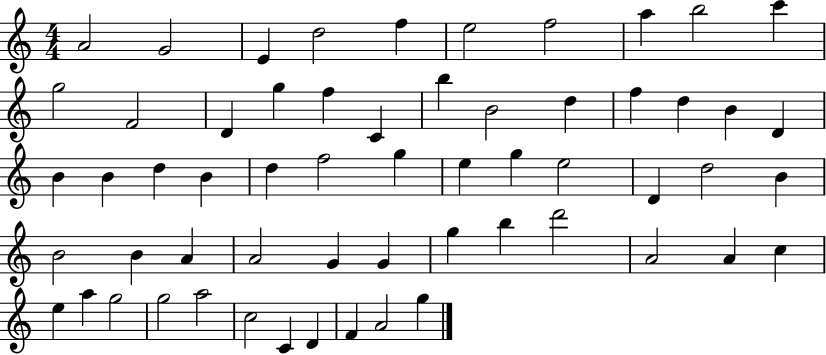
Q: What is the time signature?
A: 4/4